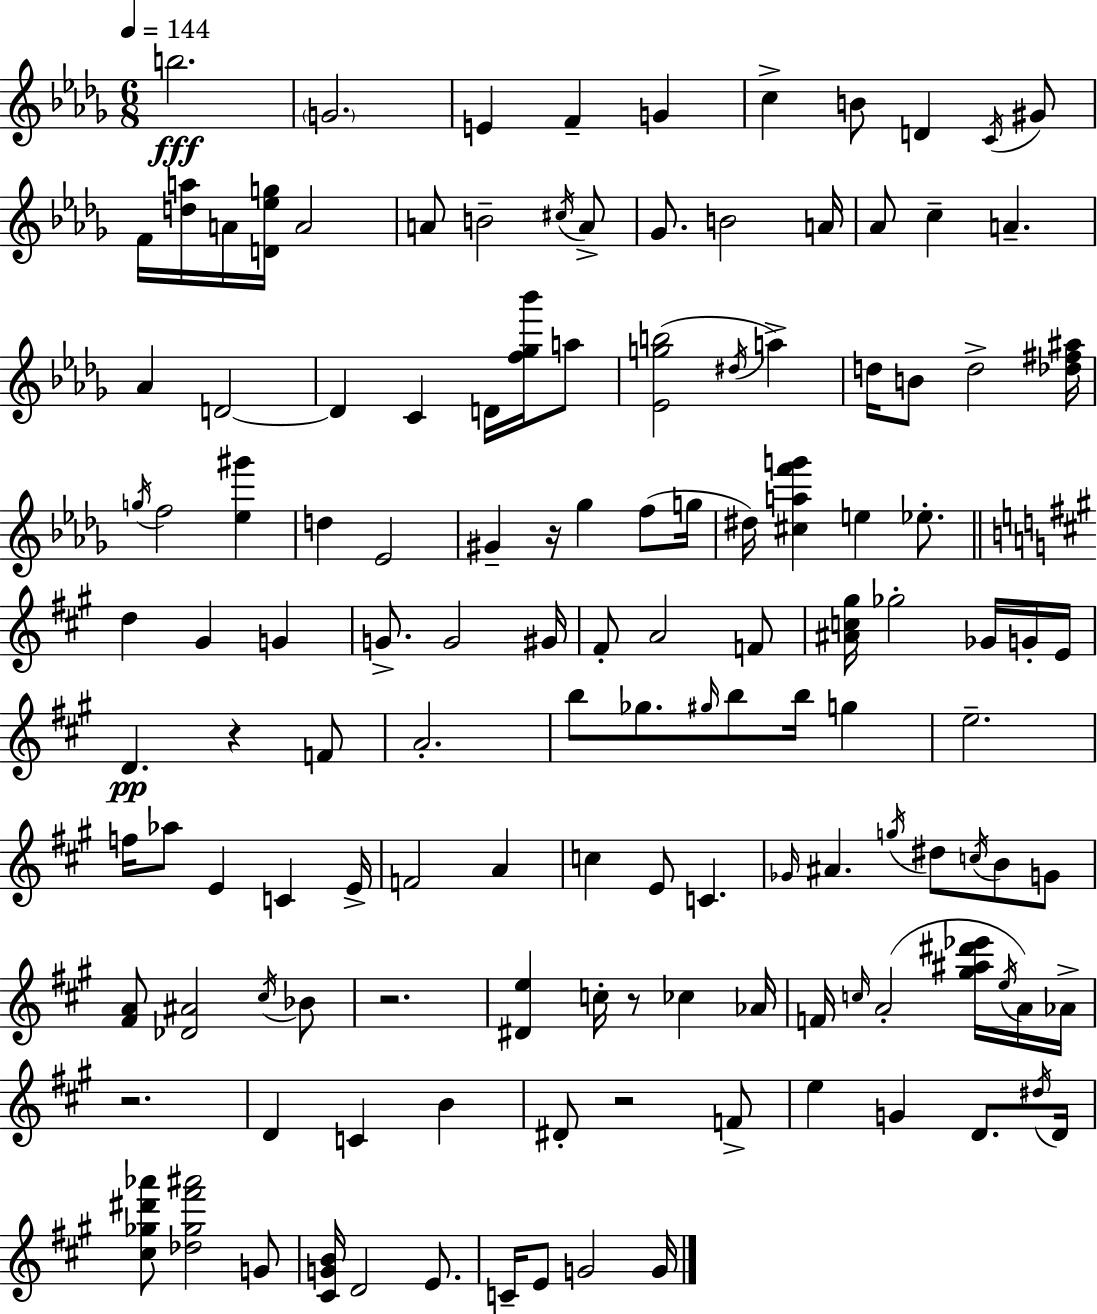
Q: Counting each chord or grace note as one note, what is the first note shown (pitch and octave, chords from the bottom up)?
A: B5